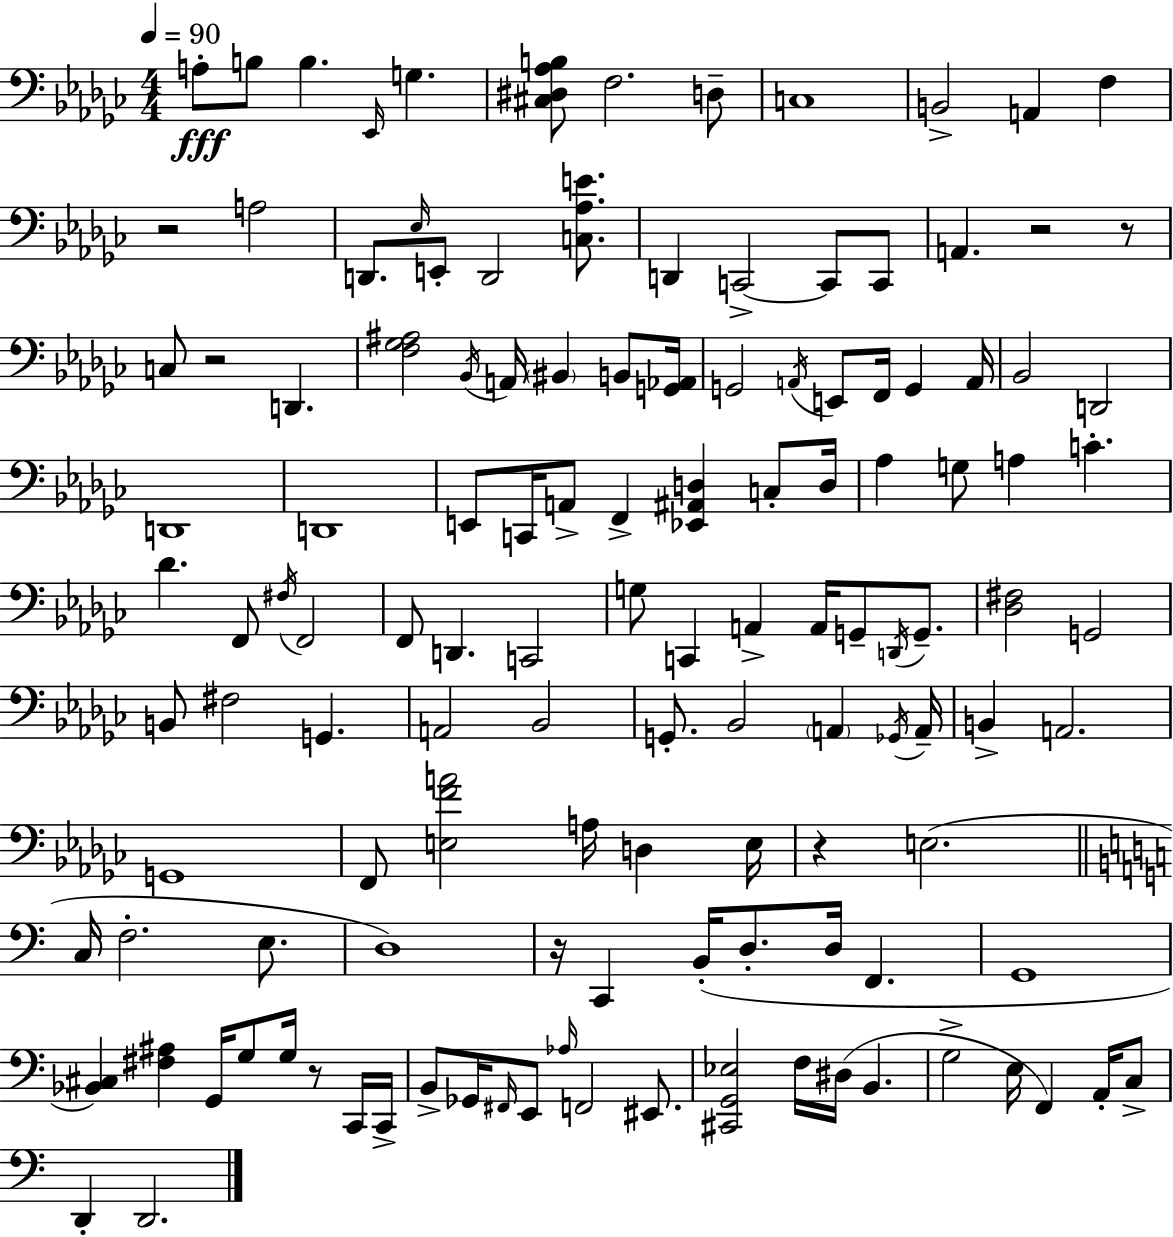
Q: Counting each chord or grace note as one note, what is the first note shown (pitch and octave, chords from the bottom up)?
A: A3